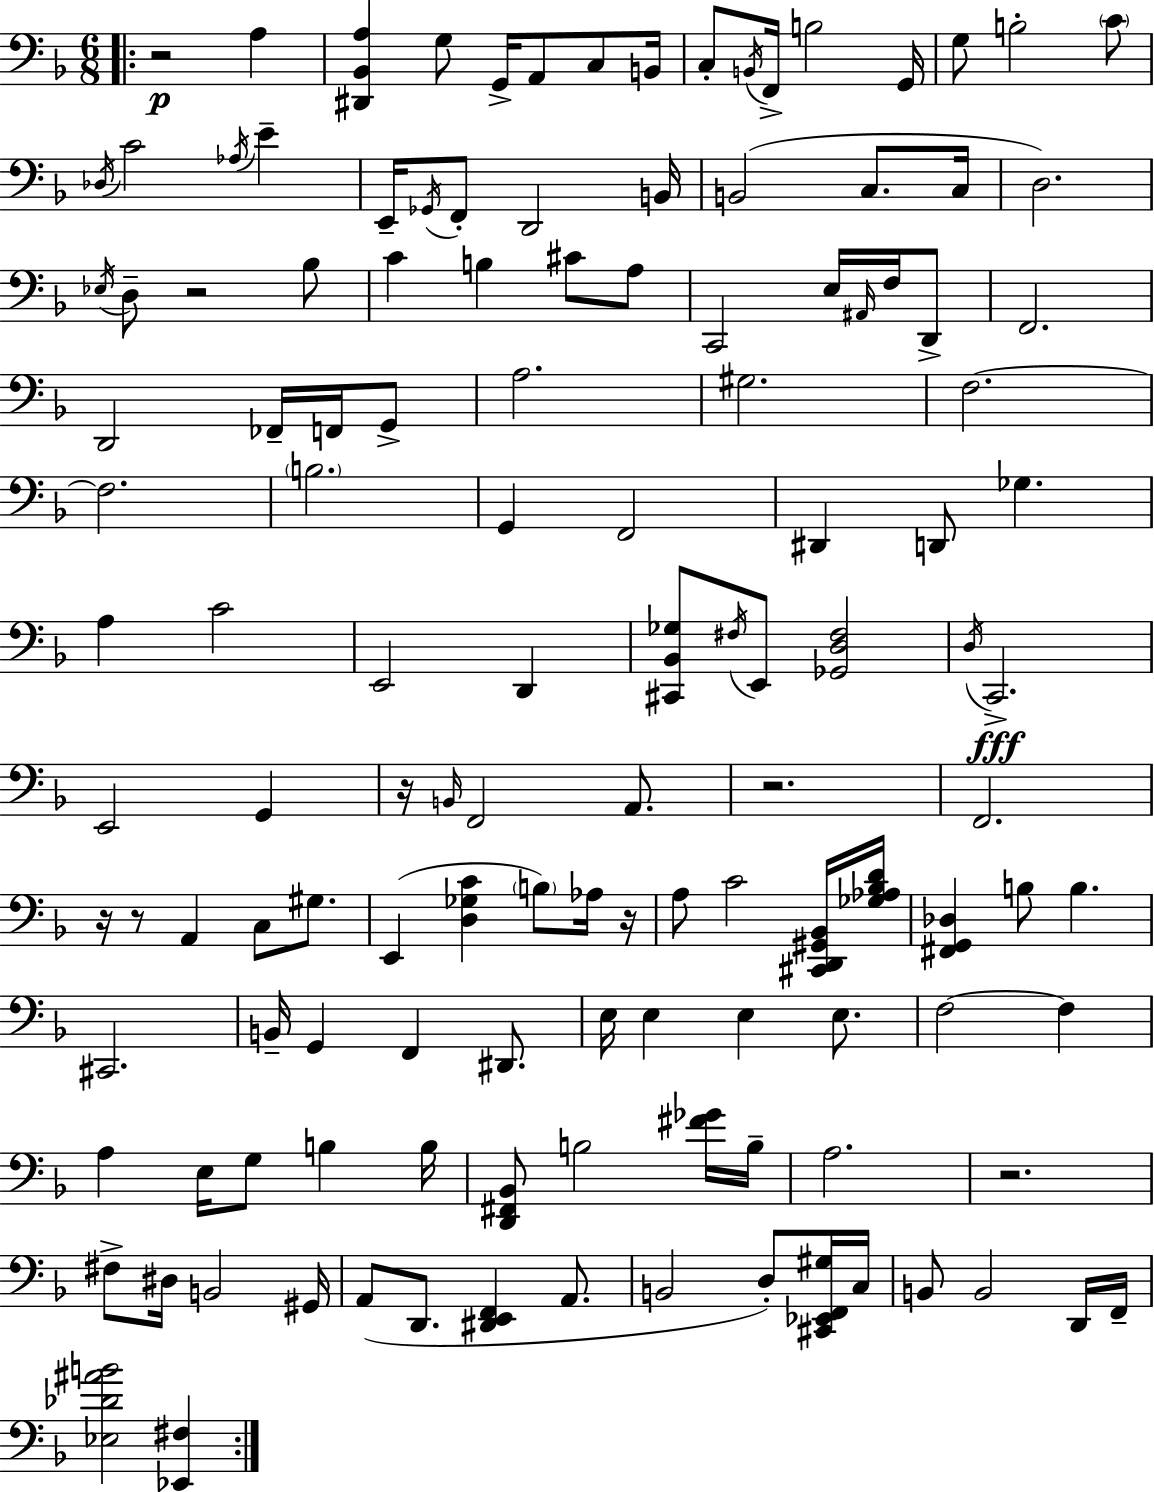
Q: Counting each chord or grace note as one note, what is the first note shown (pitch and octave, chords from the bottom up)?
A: A3